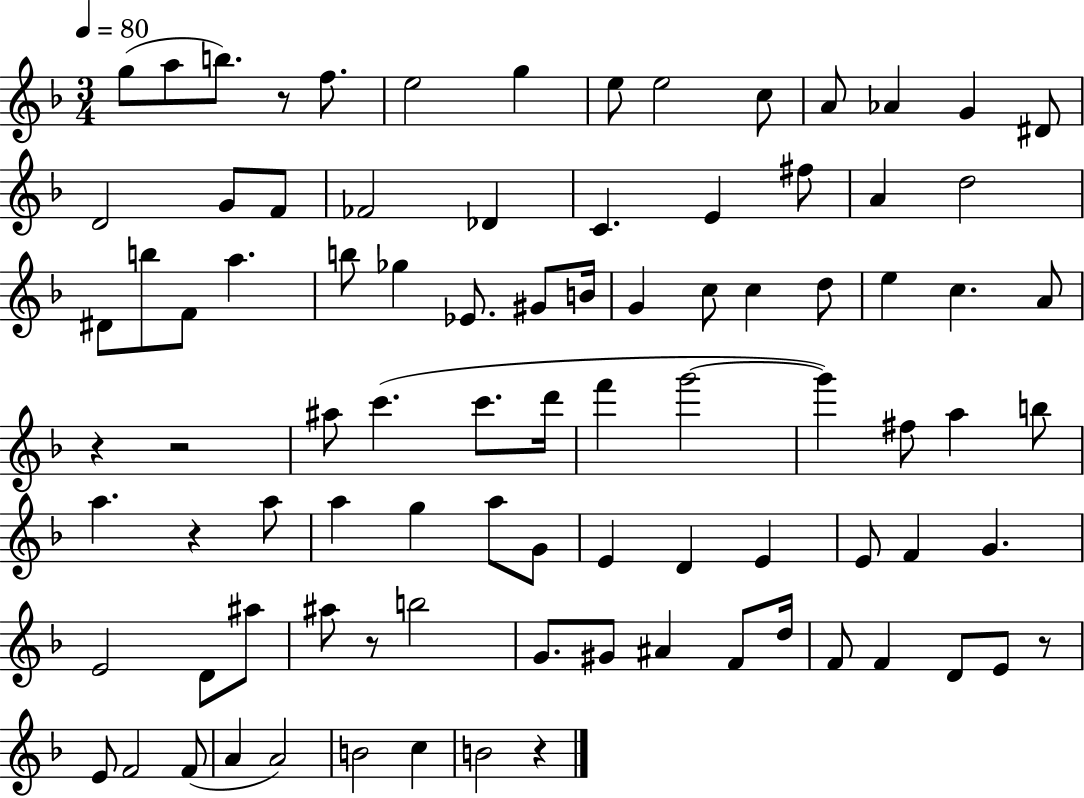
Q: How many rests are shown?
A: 7